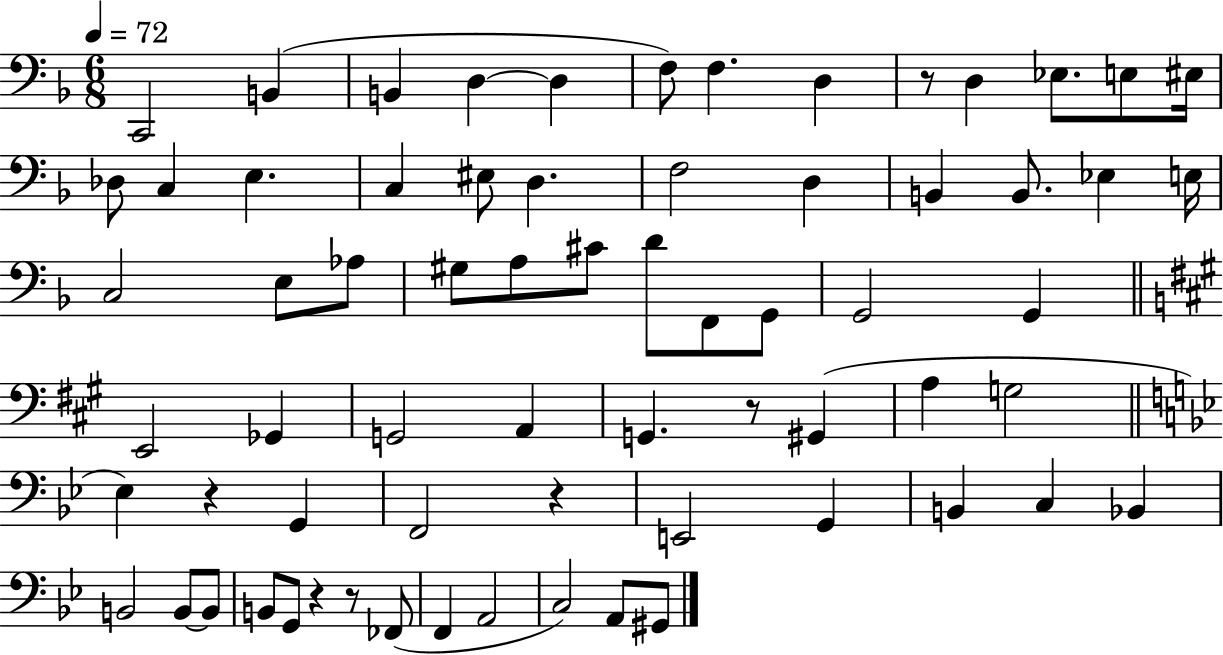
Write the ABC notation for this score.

X:1
T:
M:6/8
L:1/8
Q:1/4=72
K:F clef=bass
C,,4 (=B,,2 | =B,,2 D,2- D,2 | F,) F,3 D,2 | z D,2 _E,3/2 =E, ^E,/2 |
_D, C,2 E,3 | C,2 ^E, D,3 | F,4 D,2 | =B,,2 =B,,3/2 _E,2 =E,/2 |
C,4 E, _A, | ^G, A, ^C D F,, =G,, | G,,4 G,,2 ||
K:A clef=bass
E,,4 _G,,2 | =G,,4 A,,2 | =G,,3 z (^G,,2 | A,2 =G,4 ||
K:Bb clef=bass
E,2) z2 G,,2 | F,,4 z2 | =E,,4 G,,2 | =B,,2 C,2 _B,,2 |
=B,,4 =B,,- =B,, | =B,, G,, z2 z (_F,, | F,,2 A,,4 | C,4) A,, ^G,, |]